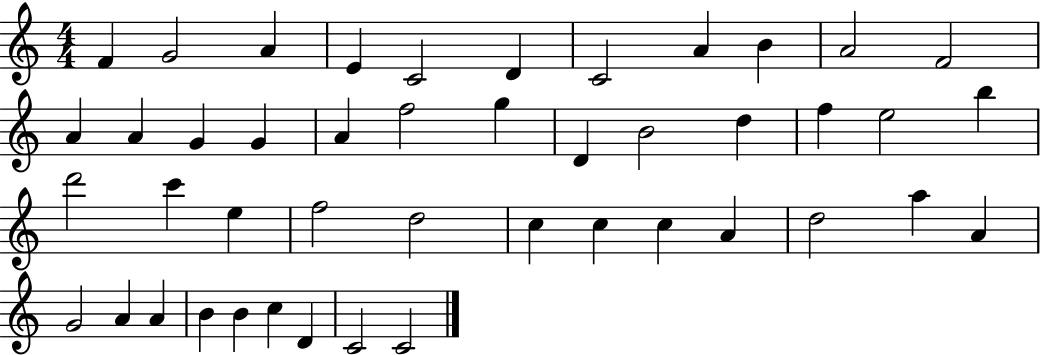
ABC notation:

X:1
T:
M:4/4
L:1/8
K:C
F2 G4 A2 | E2 C4 D2 | C4 A2 B2 | A4 F4 |
A2 A2 G2 G2 | A2 f4 g2 | D2 B4 d2 | f2 e4 b2 |
d'4 c'2 e2 | f4 d4 | c2 c2 c2 A2 | d4 a2 A2 |
G4 A2 A2 | B2 B2 c2 D2 | C4 C4 |]